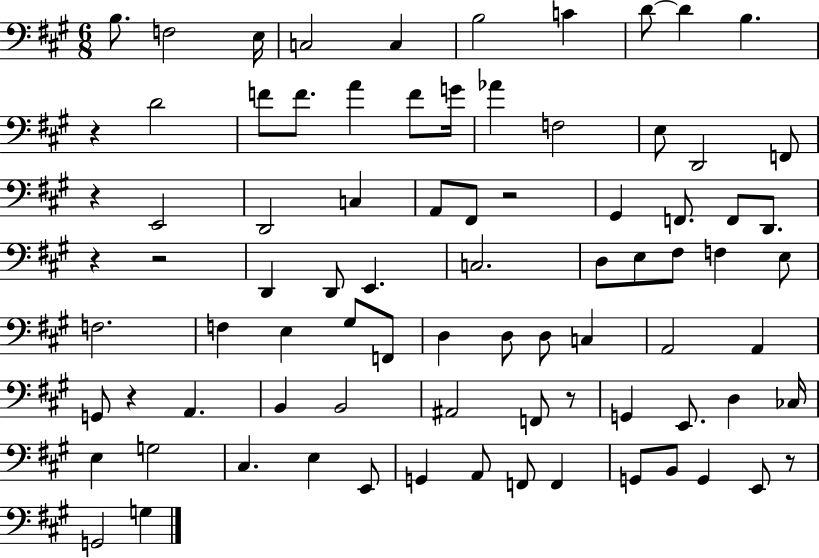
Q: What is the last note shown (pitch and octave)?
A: G3